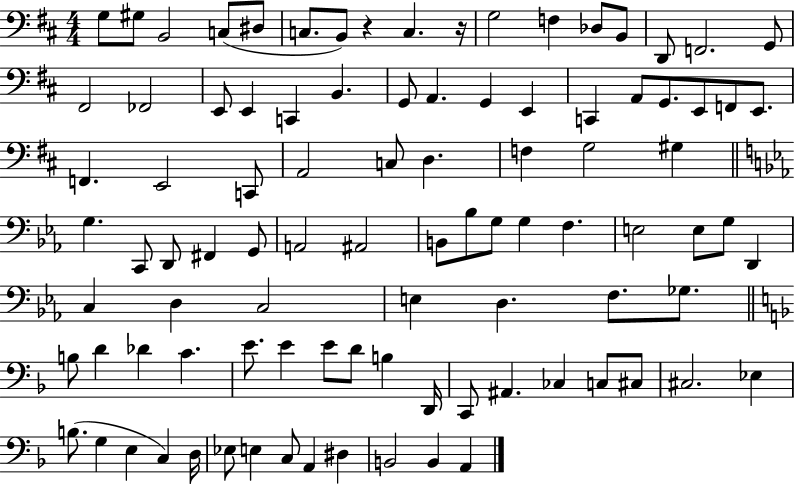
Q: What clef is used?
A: bass